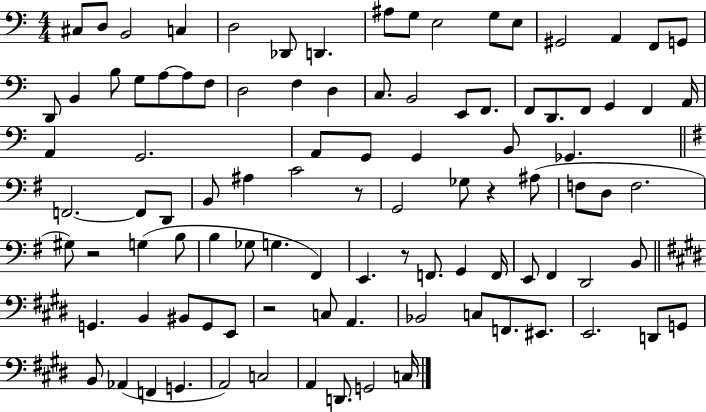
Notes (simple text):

C#3/e D3/e B2/h C3/q D3/h Db2/e D2/q. A#3/e G3/e E3/h G3/e E3/e G#2/h A2/q F2/e G2/e D2/e B2/q B3/e G3/e A3/e A3/e F3/e D3/h F3/q D3/q C3/e. B2/h E2/e F2/e. F2/e D2/e. F2/e G2/q F2/q A2/s A2/q G2/h. A2/e G2/e G2/q B2/e Gb2/q. F2/h. F2/e D2/e B2/e A#3/q C4/h R/e G2/h Gb3/e R/q A#3/e F3/e D3/e F3/h. G#3/e R/h G3/q B3/e B3/q Gb3/e G3/q. F#2/q E2/q. R/e F2/e. G2/q F2/s E2/e F#2/q D2/h B2/e G2/q. B2/q B#2/e G2/e E2/e R/h C3/e A2/q. Bb2/h C3/e F2/e. E#2/e. E2/h. D2/e G2/e B2/e Ab2/q F2/q G2/q. A2/h C3/h A2/q D2/e. G2/h C3/s